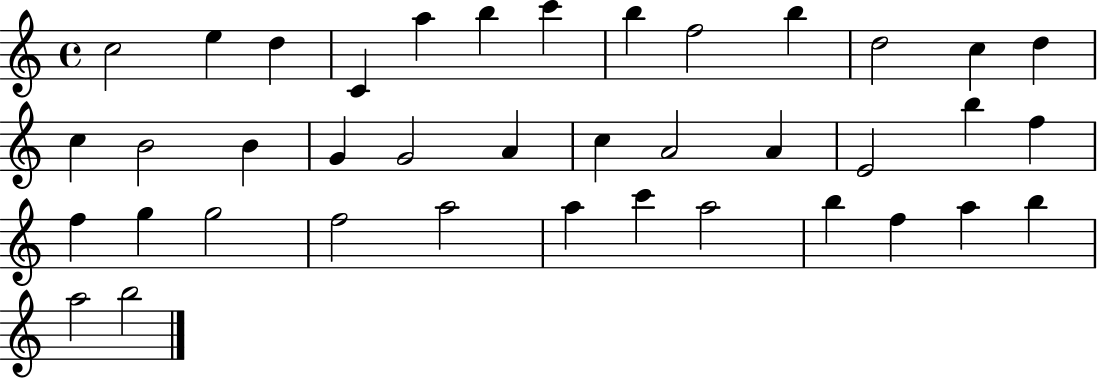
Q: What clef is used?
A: treble